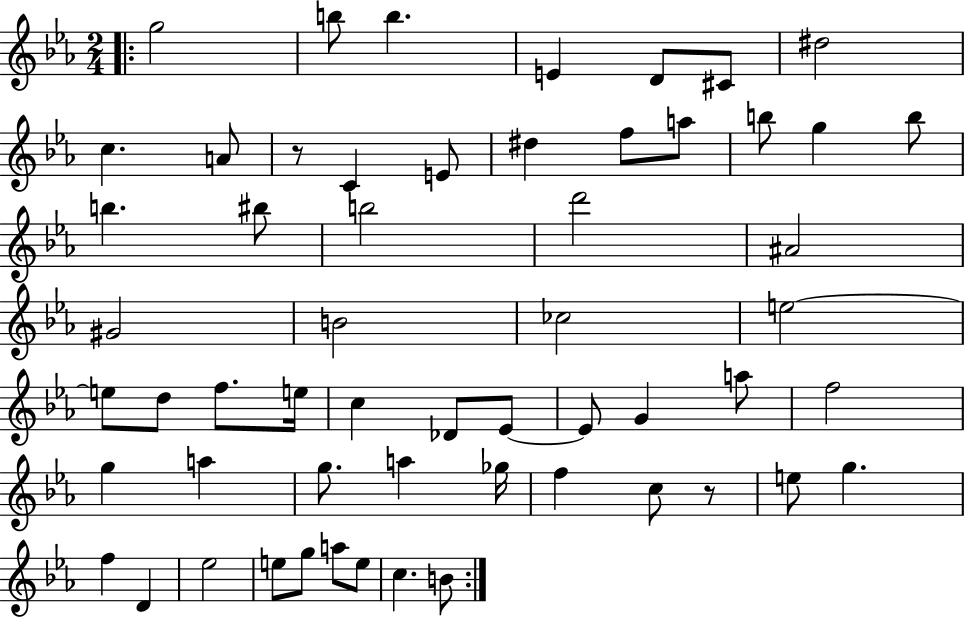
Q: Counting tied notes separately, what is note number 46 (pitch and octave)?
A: G5